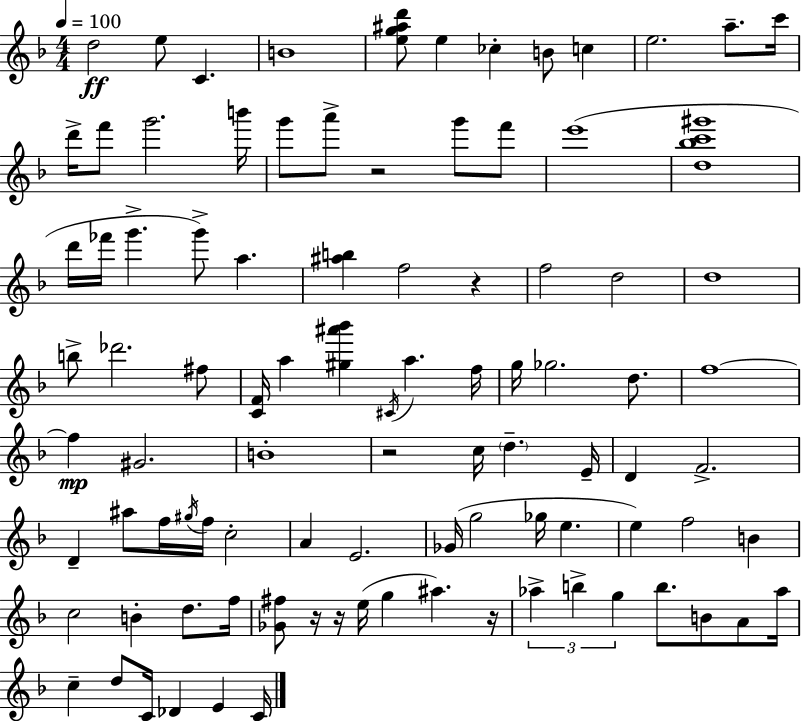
X:1
T:
M:4/4
L:1/8
Q:1/4=100
K:F
!ff!d4 e C3 | =B8 | [eg^ad'] e2 ._c2 =B =c2 | e6 !tenuto!a3/2 c'/2 |
!accent!d'/2 f' g'6 =b'/2 | g' !accent!a' z4 g' f' | (e'8 | [dbc'^g']8 |
d'/2 _f'/2 !accent!g'3 !accent!g') a3 | [^a=b]2 f4 z2 | f4 d4 | d8 |
!accent!=b _d'6 ^f | [CF]/2 a2 [^g^a'b']2 {/^C/2} =a3 f/2 | g/2 _g6 d3/2 | f8- |
!mp!f2 ^G6 | .=B8 | z4 c/2 !tenuto!d3 !tenuto!E/2 | D2 !accent!F6 |
!tenuto!D2 ^a f/2 {/^g/2} f/2 .c4 | A2 E6 | (_G/2 =g4 _g/2 e3 | e2) f4 =B2 |
c4 .=B2 d3/2 f/2 | [_G^f] z/2 z/2 (e/2 =g2 ^a3) z/2 | (3!accent!_a2 !accent!=b2 g2 =b3/2 =B =A _a/2 | !tenuto!c2 d C/2 _D2 E2 C/2 |]